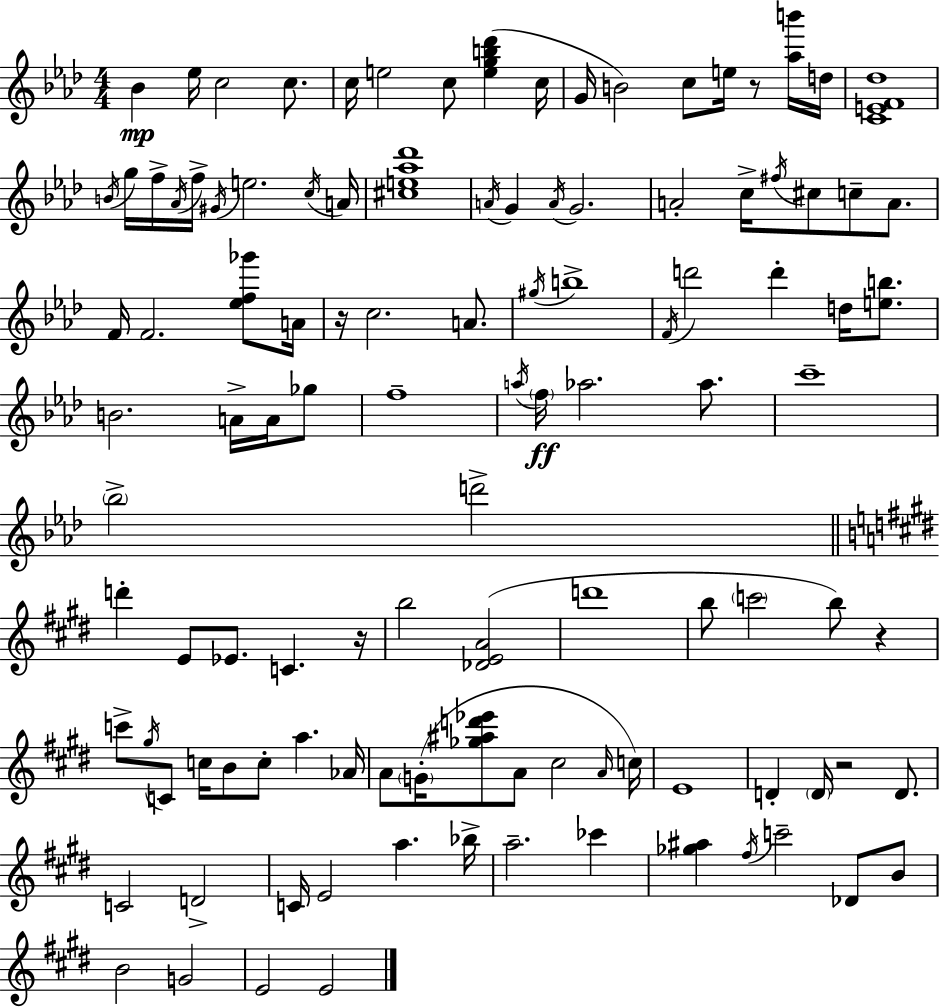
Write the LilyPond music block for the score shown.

{
  \clef treble
  \numericTimeSignature
  \time 4/4
  \key f \minor
  bes'4\mp ees''16 c''2 c''8. | c''16 e''2 c''8 <e'' g'' b'' des'''>4( c''16 | g'16 b'2) c''8 e''16 r8 <aes'' b'''>16 d''16 | <c' e' f' des''>1 | \break \acciaccatura { b'16 } g''16 f''16-> \acciaccatura { aes'16 } f''16-> \acciaccatura { gis'16 } e''2. \acciaccatura { c''16 } a'16 | <cis'' e'' aes'' des'''>1 | \acciaccatura { a'16 } g'4 \acciaccatura { a'16 } g'2. | a'2-. c''16-> \acciaccatura { fis''16 } cis''8 c''8-- a'8. | \break f'16 f'2. <ees'' f'' ges'''>8 a'16 | r16 c''2. a'8. | \acciaccatura { gis''16 } b''1-> | \acciaccatura { f'16 } d'''2 d'''4-. d''16 <e'' b''>8. | \break b'2. a'16-> a'16 ges''8 | f''1-- | \acciaccatura { a''16 }\ff \parenthesize f''16 aes''2. aes''8. | c'''1-- | \break \parenthesize bes''2-> d'''2-> | \bar "||" \break \key e \major d'''4-. e'8 ees'8. c'4. r16 | b''2 <des' e' a'>2( | d'''1 | b''8 \parenthesize c'''2 b''8) r4 | \break c'''8-> \acciaccatura { gis''16 } c'8 c''16 b'8 c''8-. a''4. aes'16 | a'8 \parenthesize g'16-.( <ges'' ais'' d''' ees'''>8 a'8 cis''2 \grace { a'16 }) c''16 | e'1 | d'4-. \parenthesize d'16 r2 d'8. | \break c'2 d'2-> | c'16 e'2 a''4. bes''16-> | a''2.-- ces'''4 | <ges'' ais''>4 \acciaccatura { fis''16 } c'''2-- des'8 b'8 | \break b'2 g'2 | e'2 e'2 | \bar "|."
}